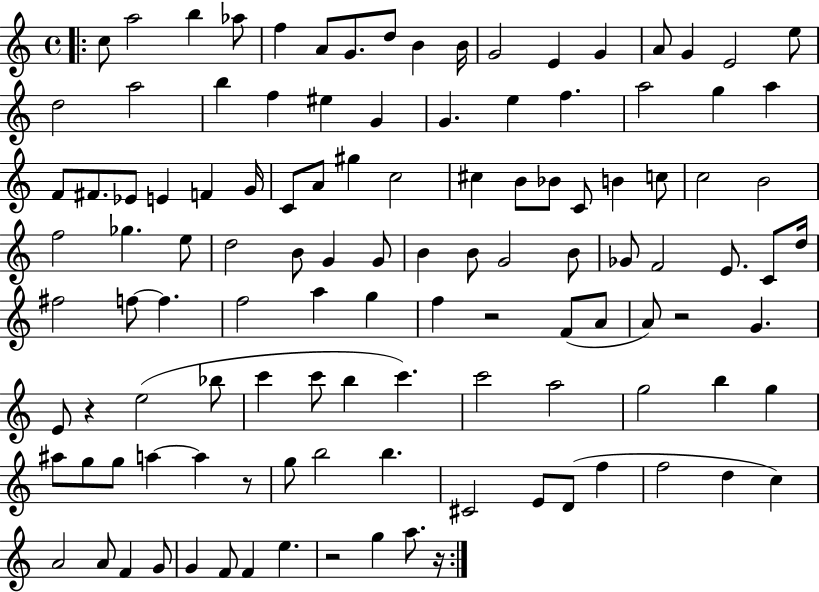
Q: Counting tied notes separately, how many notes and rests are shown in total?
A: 117